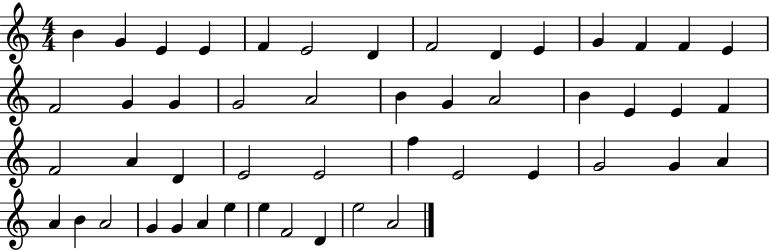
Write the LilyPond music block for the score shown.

{
  \clef treble
  \numericTimeSignature
  \time 4/4
  \key c \major
  b'4 g'4 e'4 e'4 | f'4 e'2 d'4 | f'2 d'4 e'4 | g'4 f'4 f'4 e'4 | \break f'2 g'4 g'4 | g'2 a'2 | b'4 g'4 a'2 | b'4 e'4 e'4 f'4 | \break f'2 a'4 d'4 | e'2 e'2 | f''4 e'2 e'4 | g'2 g'4 a'4 | \break a'4 b'4 a'2 | g'4 g'4 a'4 e''4 | e''4 f'2 d'4 | e''2 a'2 | \break \bar "|."
}